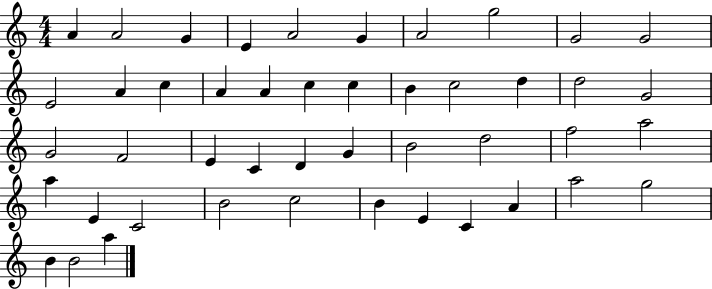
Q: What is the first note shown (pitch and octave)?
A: A4